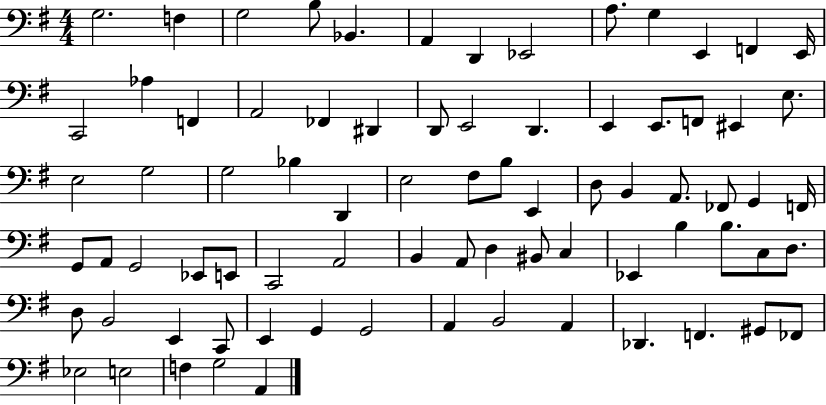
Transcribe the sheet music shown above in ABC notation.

X:1
T:
M:4/4
L:1/8
K:G clef=bass
G,6 =F,2 | G,4 B, _B,,3 | A,,2 D,,2 _E,,4 | A,3/2 G,2 E,,2 =F,,2 E,,/2 |
C,,4 _A,2 =F,,2 | A,,4 _F,,2 ^D,,2 | D,, E,,4 D,,3 | E,,2 E,,3/2 =F,, ^E,,2 =E,3/2 |
E,4 G,4 | G,4 _B,2 D,,2 | E,4 F, B, E,,2 | D, B,,2 A,,3/2 _F,, G,,2 =F,,/2 |
G,, A,, G,,4 _E,, =E,, | C,,4 A,,4 | B,,2 A,, D,2 ^B,, C,2 | _E,,2 B,2 B,3/2 C, D,3/2 |
D, B,,4 E,,2 C,, | E,,2 G,,2 G,,4 | A,,2 B,,4 A,,2 | _D,,3 =F,,3 ^G,, _F,, |
_E,4 =E,4 | =F,2 G,4 A,,2 |]